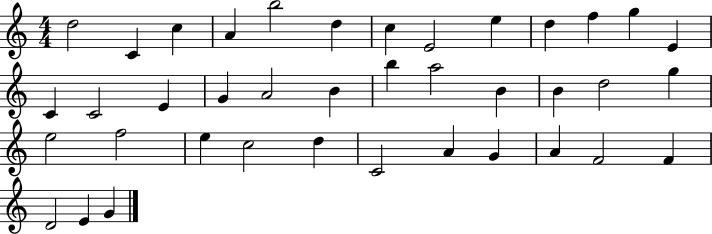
X:1
T:
M:4/4
L:1/8
K:C
d4 C2 c2 | A2 b4 d2 | c2 E4 e2 | d2 f2 g2 E2 |
C2 C4 E2 | G2 A4 B2 | b2 a4 B2 | B2 d4 g2 |
e4 f4 | e2 c4 d2 | C4 A2 G2 | A2 F4 F2 |
D4 E2 G2 |]